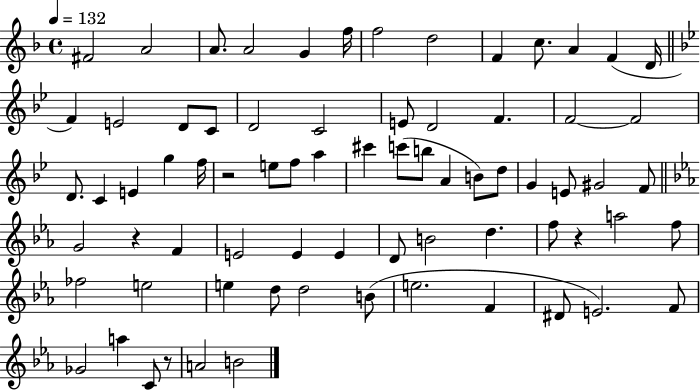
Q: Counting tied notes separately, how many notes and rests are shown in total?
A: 73